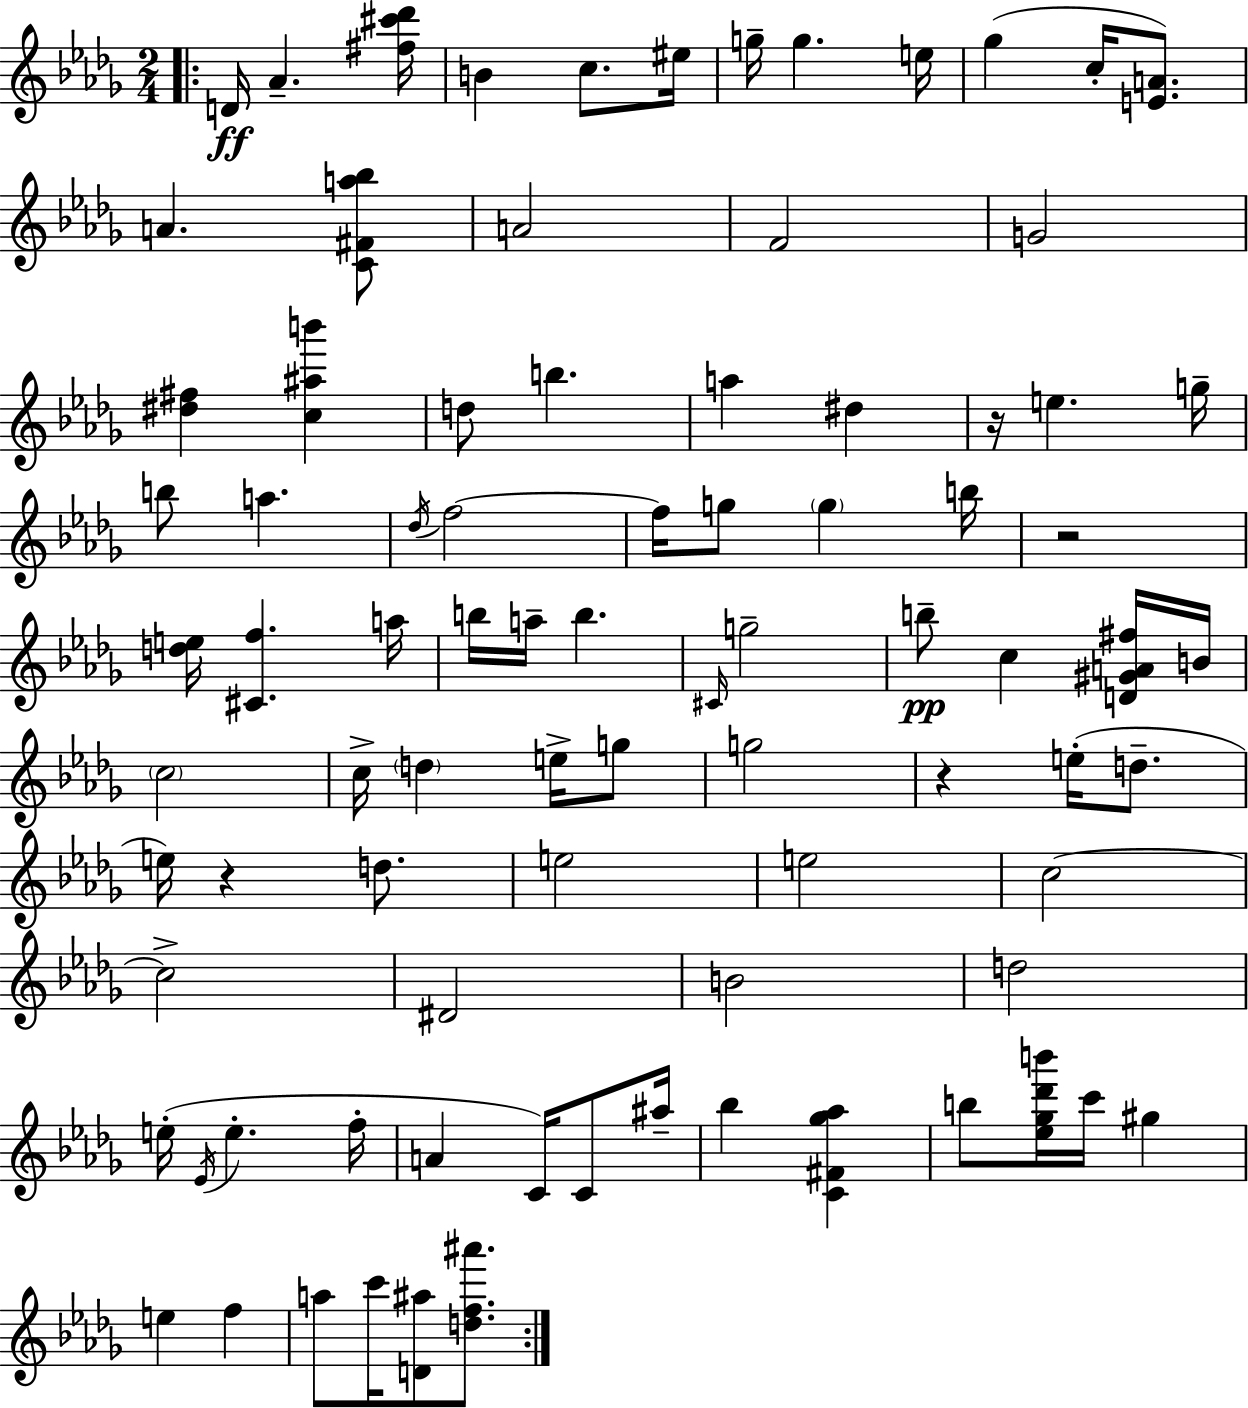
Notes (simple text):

D4/s Ab4/q. [F#5,C#6,Db6]/s B4/q C5/e. E#5/s G5/s G5/q. E5/s Gb5/q C5/s [E4,A4]/e. A4/q. [C4,F#4,A5,Bb5]/e A4/h F4/h G4/h [D#5,F#5]/q [C5,A#5,B6]/q D5/e B5/q. A5/q D#5/q R/s E5/q. G5/s B5/e A5/q. {Db5/s} F5/h F5/s G5/e G5/q B5/s R/h [D5,E5]/s [C#4,F5]/q. A5/s B5/s A5/s B5/q. {C#4/s} G5/h B5/e C5/q [D4,G#4,A4,F#5]/s B4/s C5/h C5/s D5/q E5/s G5/e G5/h R/q E5/s D5/e. E5/s R/q D5/e. E5/h E5/h C5/h C5/h D#4/h B4/h D5/h E5/s {Eb4/s} E5/q. F5/s A4/q C4/s C4/e A#5/s Bb5/q [C4,F#4,Gb5,Ab5]/q B5/e [Eb5,Gb5,Db6,B6]/s C6/s G#5/q E5/q F5/q A5/e C6/s [D4,A#5]/e [D5,F5,A#6]/e.